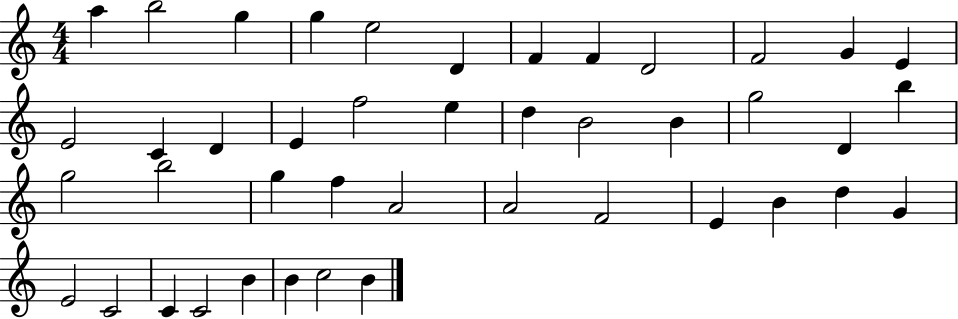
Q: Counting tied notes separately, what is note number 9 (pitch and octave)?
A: D4